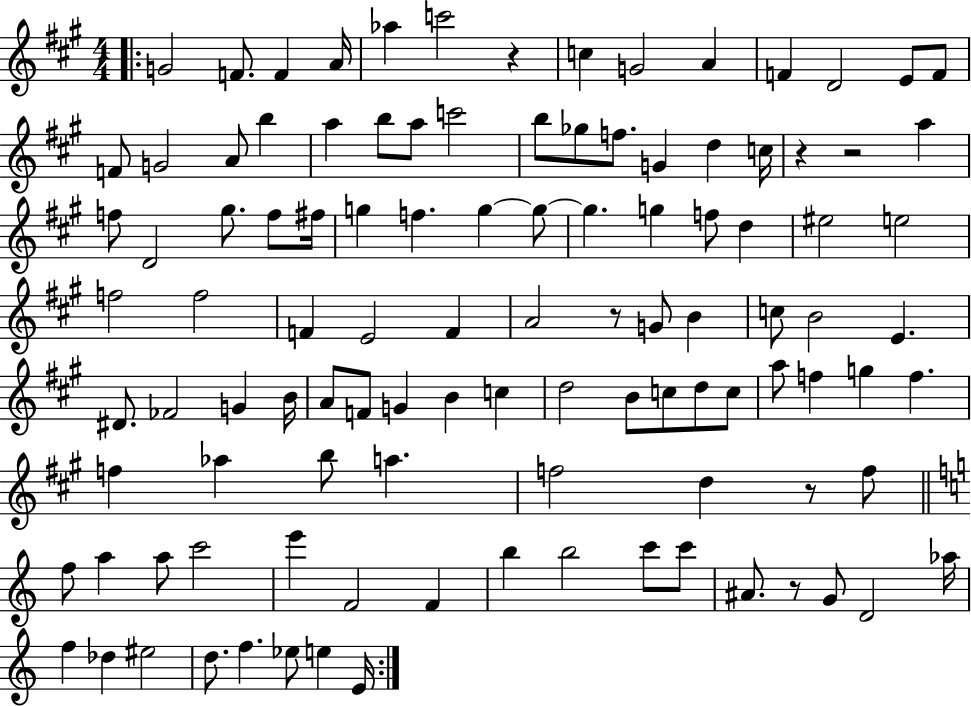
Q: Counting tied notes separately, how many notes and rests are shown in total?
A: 108